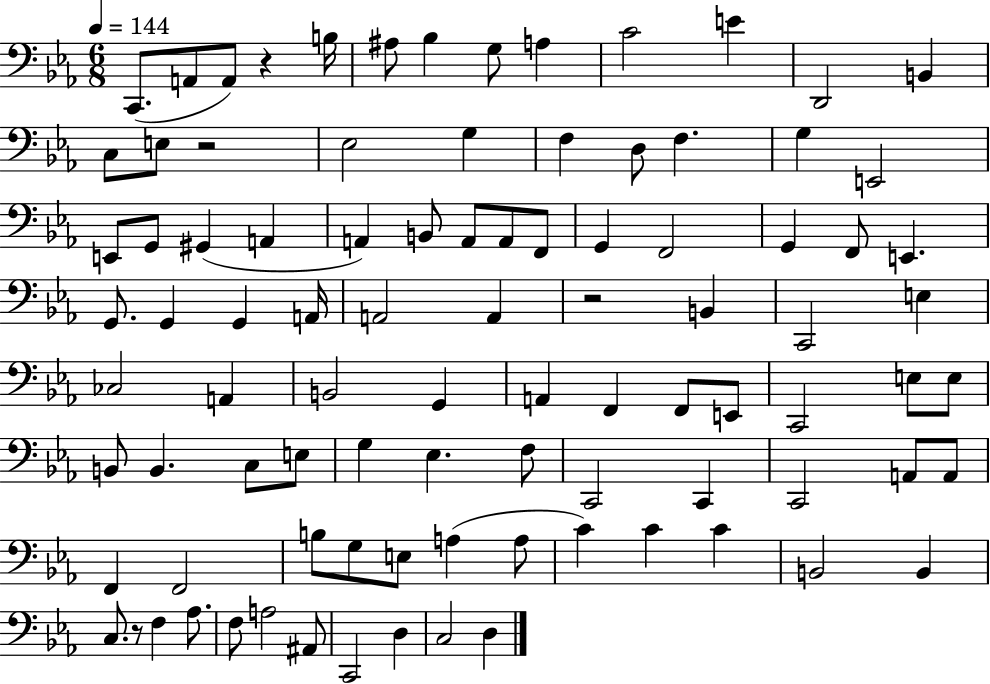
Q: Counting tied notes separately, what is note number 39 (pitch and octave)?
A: A2